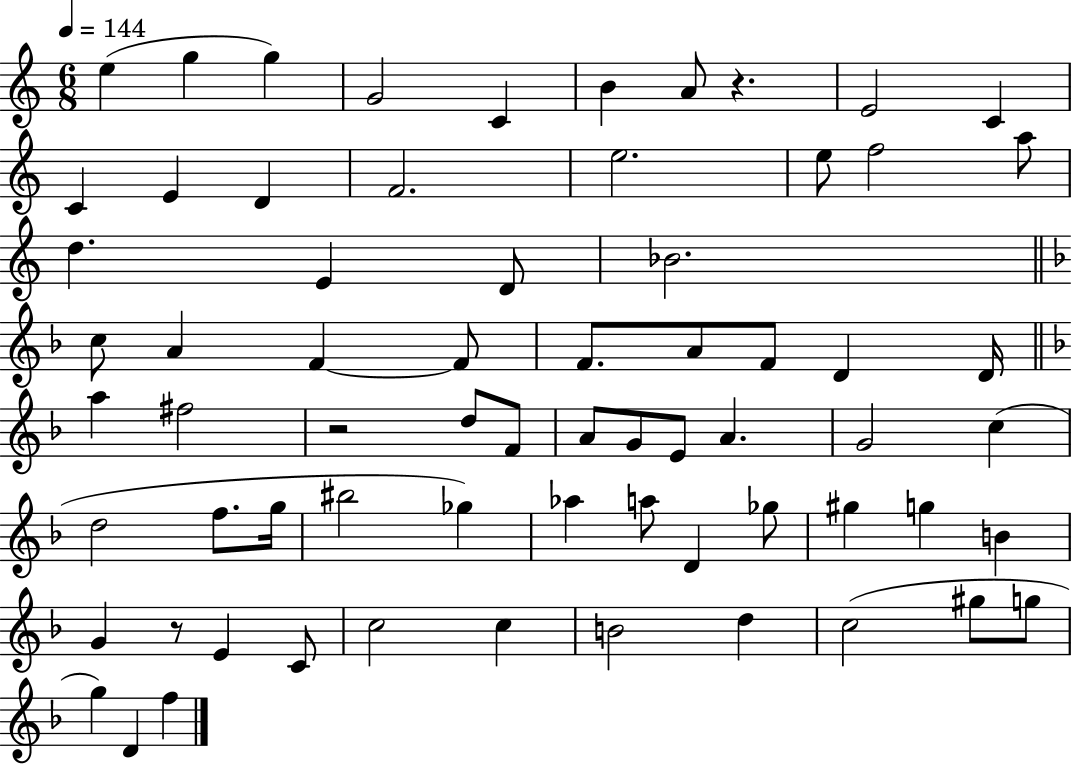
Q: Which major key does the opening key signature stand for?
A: C major